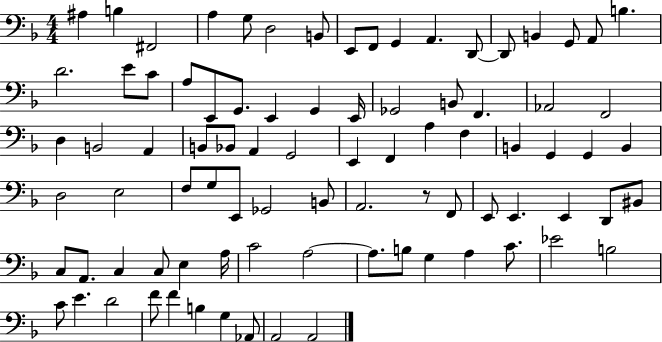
A#3/q B3/q F#2/h A3/q G3/e D3/h B2/e E2/e F2/e G2/q A2/q. D2/e D2/e B2/q G2/e A2/e B3/q. D4/h. E4/e C4/e A3/e E2/e G2/e. E2/q G2/q E2/s Gb2/h B2/e F2/q. Ab2/h F2/h D3/q B2/h A2/q B2/e Bb2/e A2/q G2/h E2/q F2/q A3/q F3/q B2/q G2/q G2/q B2/q D3/h E3/h F3/e G3/e E2/e Gb2/h B2/e A2/h. R/e F2/e E2/e E2/q. E2/q D2/e B#2/e C3/e A2/e. C3/q C3/e E3/q A3/s C4/h A3/h A3/e. B3/e G3/q A3/q C4/e. Eb4/h B3/h C4/e E4/q. D4/h F4/e F4/q B3/q G3/q Ab2/e A2/h A2/h